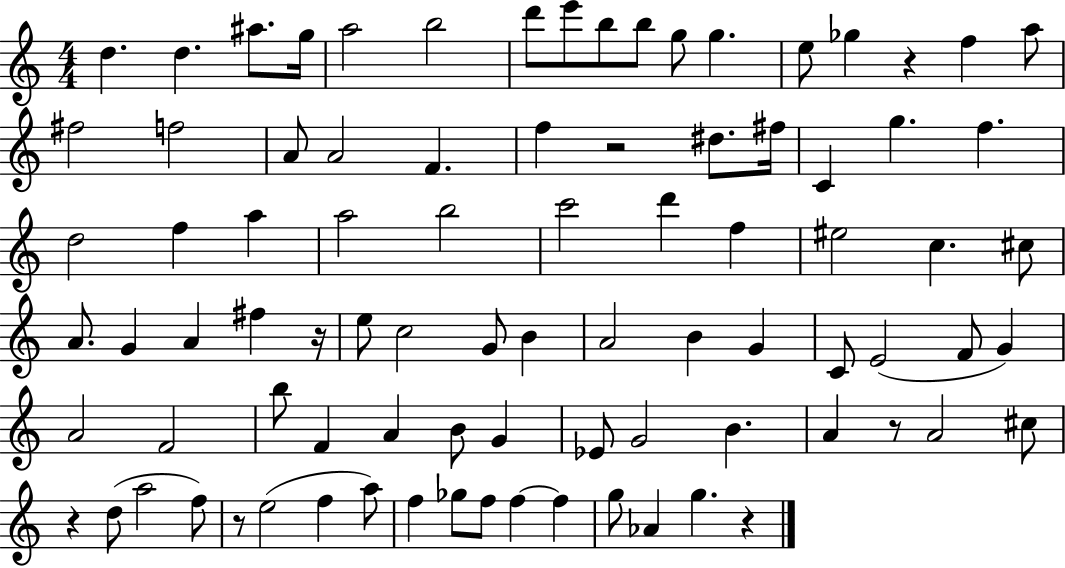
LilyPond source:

{
  \clef treble
  \numericTimeSignature
  \time 4/4
  \key c \major
  d''4. d''4. ais''8. g''16 | a''2 b''2 | d'''8 e'''8 b''8 b''8 g''8 g''4. | e''8 ges''4 r4 f''4 a''8 | \break fis''2 f''2 | a'8 a'2 f'4. | f''4 r2 dis''8. fis''16 | c'4 g''4. f''4. | \break d''2 f''4 a''4 | a''2 b''2 | c'''2 d'''4 f''4 | eis''2 c''4. cis''8 | \break a'8. g'4 a'4 fis''4 r16 | e''8 c''2 g'8 b'4 | a'2 b'4 g'4 | c'8 e'2( f'8 g'4) | \break a'2 f'2 | b''8 f'4 a'4 b'8 g'4 | ees'8 g'2 b'4. | a'4 r8 a'2 cis''8 | \break r4 d''8( a''2 f''8) | r8 e''2( f''4 a''8) | f''4 ges''8 f''8 f''4~ f''4 | g''8 aes'4 g''4. r4 | \break \bar "|."
}